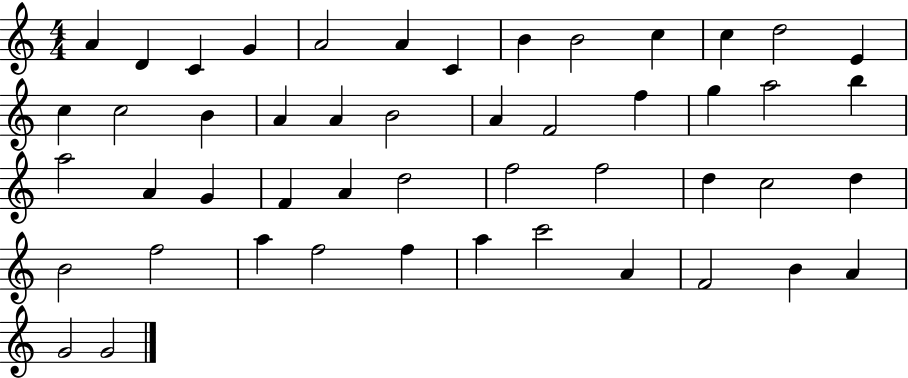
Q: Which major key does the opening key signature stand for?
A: C major